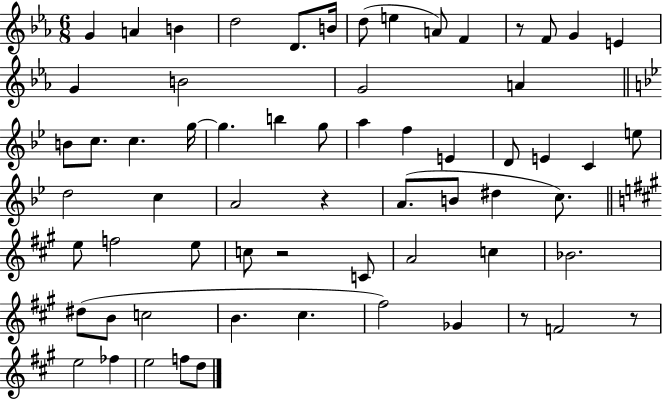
X:1
T:
M:6/8
L:1/8
K:Eb
G2 =A2 =B2 | d4 D3/2 =B/2 | (d =e2 =A) F2 | z F G2 =E2 |
G2 =B4 | G4 =A2 ||
K:Bb
=B c3/2 c3 g/2- | g3 =b2 g | a2 f2 =E2 | D =E2 C2 =e |
d4 c2 | A4 z2 | (A3/2 =B ^d2 c3/2) ||
K:A
e =f4 e | =c z4 =C | A4 =c2 | _B6 |
(^d B =c4 | B3 c3 | f4) _G2 | z =F4 z |
e4 _f2 | e4 =f d |]